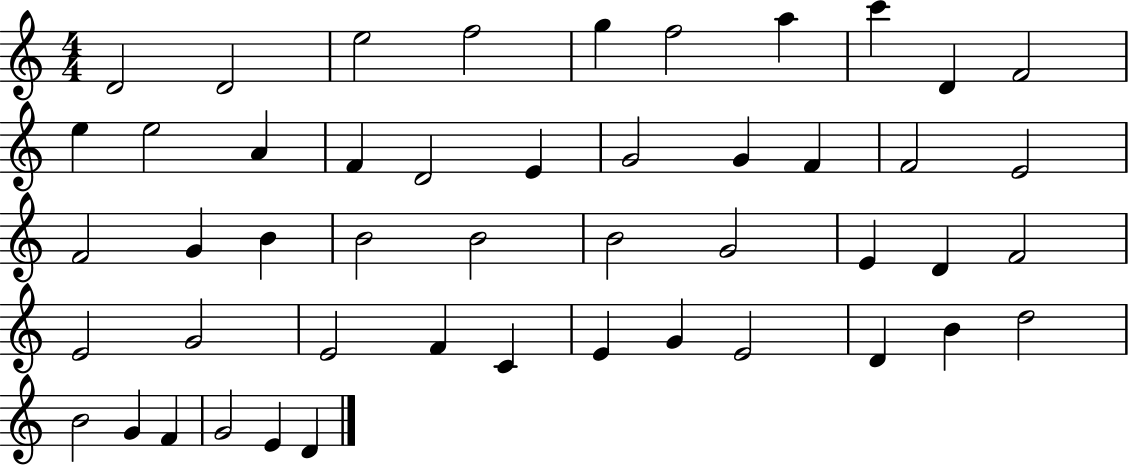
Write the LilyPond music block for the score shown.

{
  \clef treble
  \numericTimeSignature
  \time 4/4
  \key c \major
  d'2 d'2 | e''2 f''2 | g''4 f''2 a''4 | c'''4 d'4 f'2 | \break e''4 e''2 a'4 | f'4 d'2 e'4 | g'2 g'4 f'4 | f'2 e'2 | \break f'2 g'4 b'4 | b'2 b'2 | b'2 g'2 | e'4 d'4 f'2 | \break e'2 g'2 | e'2 f'4 c'4 | e'4 g'4 e'2 | d'4 b'4 d''2 | \break b'2 g'4 f'4 | g'2 e'4 d'4 | \bar "|."
}